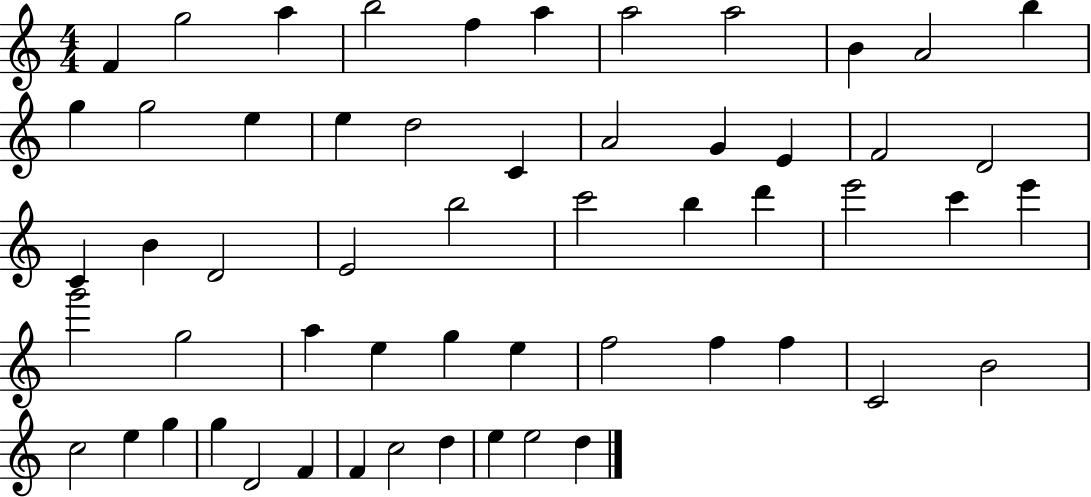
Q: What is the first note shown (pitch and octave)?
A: F4